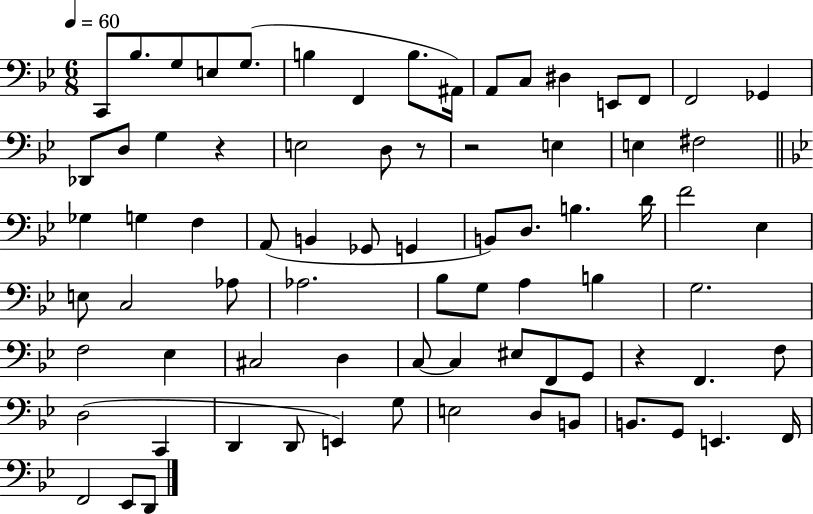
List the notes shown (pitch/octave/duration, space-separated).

C2/e Bb3/e. G3/e E3/e G3/e. B3/q F2/q B3/e. A#2/s A2/e C3/e D#3/q E2/e F2/e F2/h Gb2/q Db2/e D3/e G3/q R/q E3/h D3/e R/e R/h E3/q E3/q F#3/h Gb3/q G3/q F3/q A2/e B2/q Gb2/e G2/q B2/e D3/e. B3/q. D4/s F4/h Eb3/q E3/e C3/h Ab3/e Ab3/h. Bb3/e G3/e A3/q B3/q G3/h. F3/h Eb3/q C#3/h D3/q C3/e C3/q E#3/e F2/e G2/e R/q F2/q. F3/e D3/h C2/q D2/q D2/e E2/q G3/e E3/h D3/e B2/e B2/e. G2/e E2/q. F2/s F2/h Eb2/e D2/e